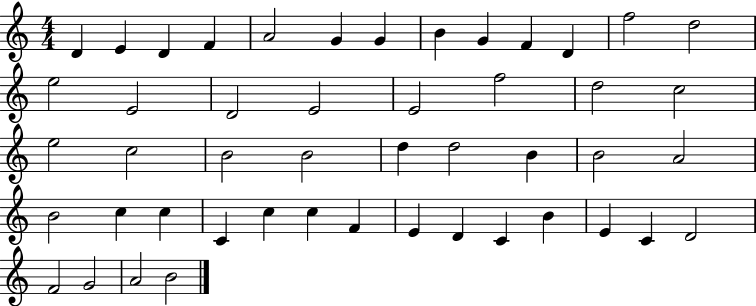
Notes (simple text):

D4/q E4/q D4/q F4/q A4/h G4/q G4/q B4/q G4/q F4/q D4/q F5/h D5/h E5/h E4/h D4/h E4/h E4/h F5/h D5/h C5/h E5/h C5/h B4/h B4/h D5/q D5/h B4/q B4/h A4/h B4/h C5/q C5/q C4/q C5/q C5/q F4/q E4/q D4/q C4/q B4/q E4/q C4/q D4/h F4/h G4/h A4/h B4/h